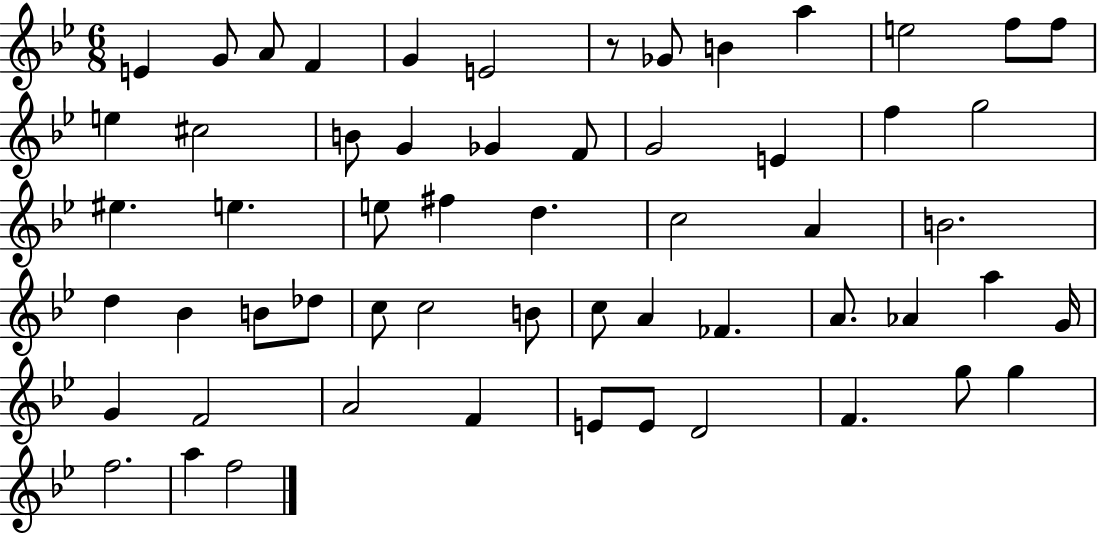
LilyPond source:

{
  \clef treble
  \numericTimeSignature
  \time 6/8
  \key bes \major
  e'4 g'8 a'8 f'4 | g'4 e'2 | r8 ges'8 b'4 a''4 | e''2 f''8 f''8 | \break e''4 cis''2 | b'8 g'4 ges'4 f'8 | g'2 e'4 | f''4 g''2 | \break eis''4. e''4. | e''8 fis''4 d''4. | c''2 a'4 | b'2. | \break d''4 bes'4 b'8 des''8 | c''8 c''2 b'8 | c''8 a'4 fes'4. | a'8. aes'4 a''4 g'16 | \break g'4 f'2 | a'2 f'4 | e'8 e'8 d'2 | f'4. g''8 g''4 | \break f''2. | a''4 f''2 | \bar "|."
}